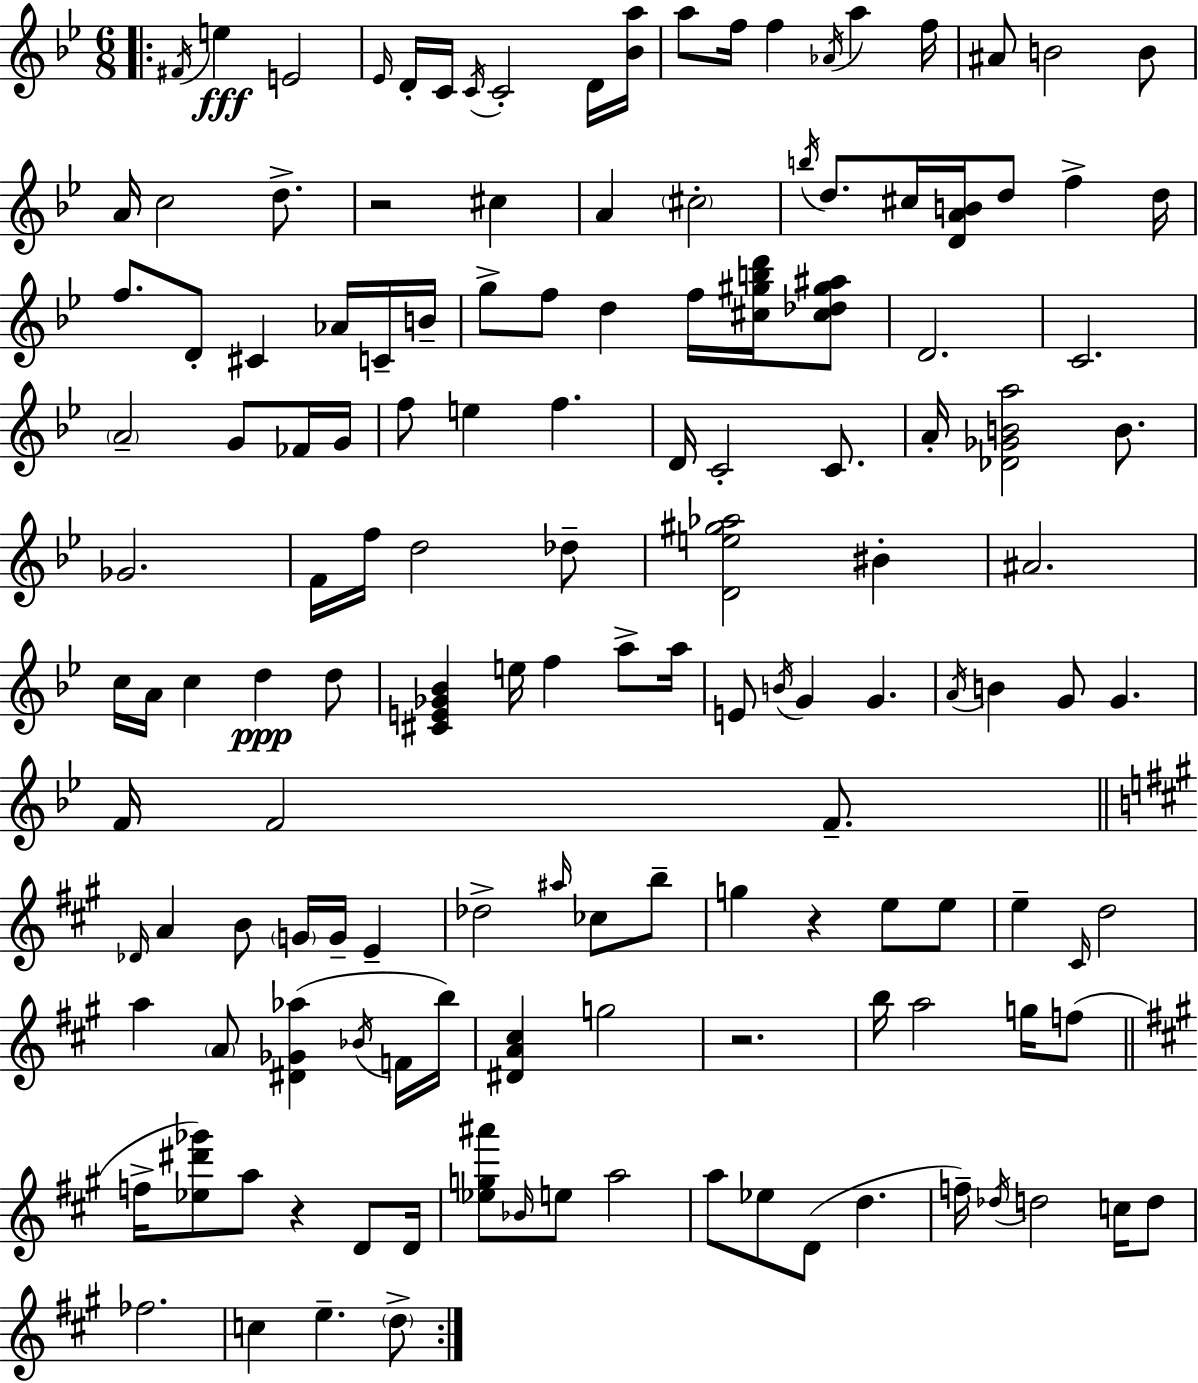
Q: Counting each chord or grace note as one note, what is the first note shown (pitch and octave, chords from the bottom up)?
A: F#4